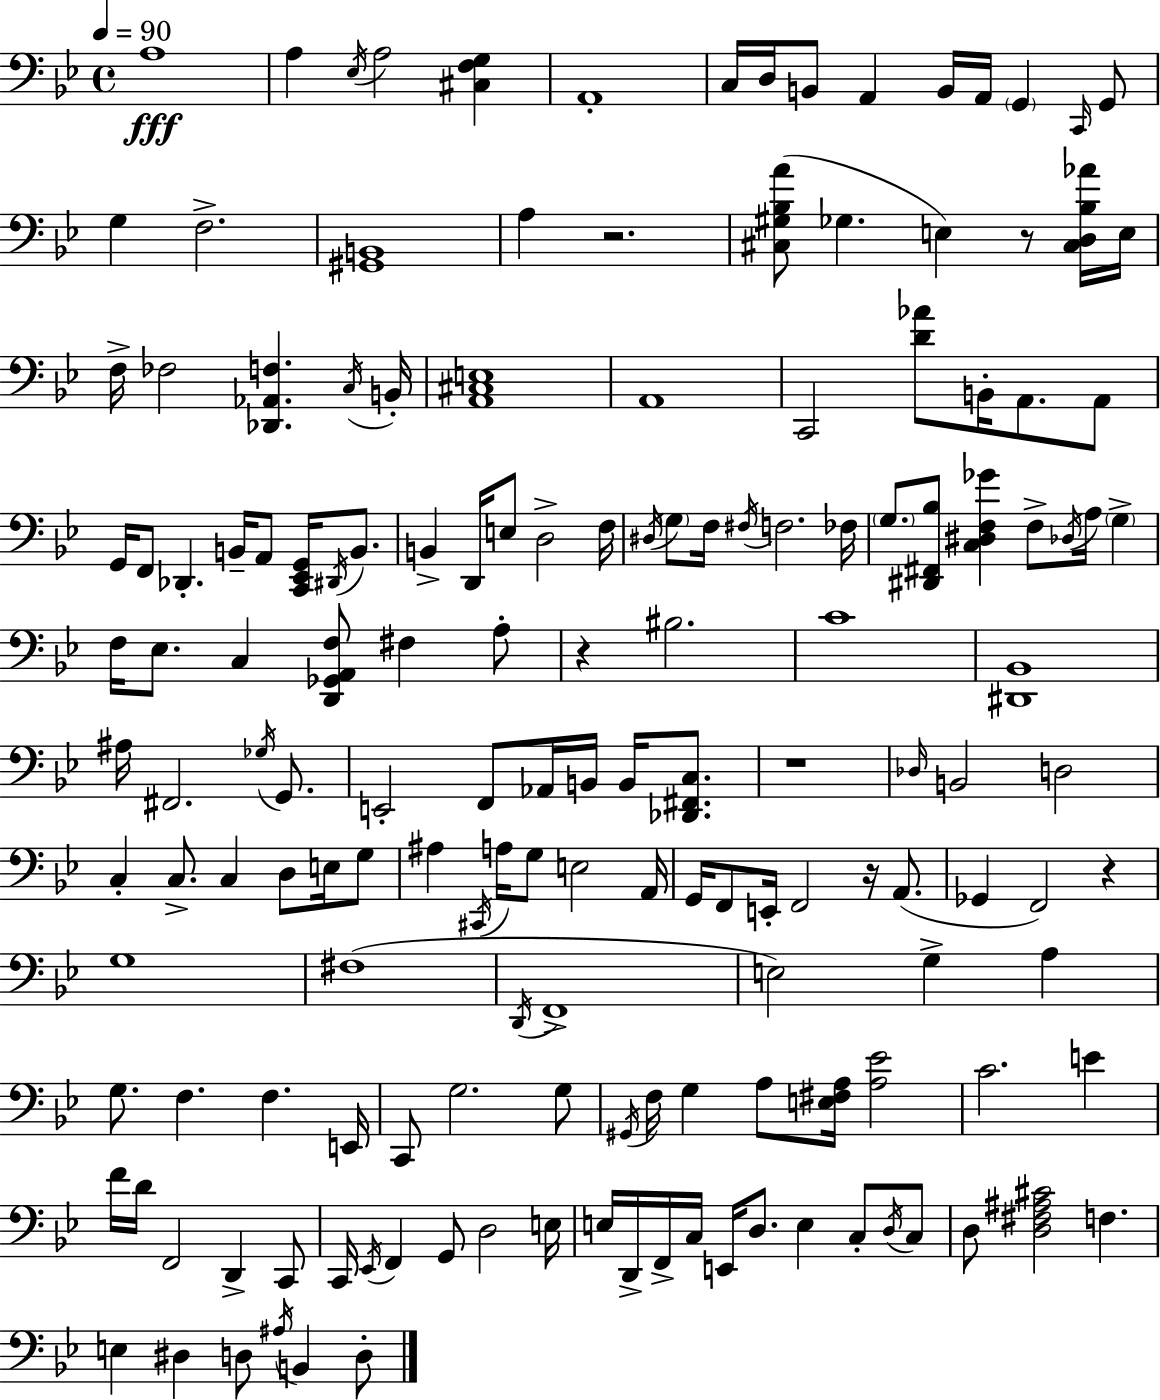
A3/w A3/q {Eb3/s} A3/h [C#3,F3,G3]/q A2/w C3/s D3/s B2/e A2/q B2/s A2/s G2/q {C2/s} G2/e G3/q F3/h. [G#2,B2]/w A3/q R/h. [C#3,G#3,Bb3,A4]/e Gb3/q. E3/q R/e [C#3,D3,Bb3,Ab4]/s E3/s F3/s Fb3/h [Db2,Ab2,F3]/q. {C3/s} B2/s [A2,C#3,E3]/w A2/w C2/h [D4,Ab4]/e B2/s A2/e. A2/e G2/s F2/e Db2/q. B2/s A2/e [C2,Eb2,G2]/s {D#2/s} B2/e. B2/q D2/s E3/e D3/h F3/s {D#3/s} G3/e F3/s {F#3/s} F3/h. Fb3/s G3/e. [D#2,F#2,Bb3]/e [C3,D#3,F3,Gb4]/q F3/e {Db3/s} A3/s G3/q F3/s Eb3/e. C3/q [D2,Gb2,A2,F3]/e F#3/q A3/e R/q B#3/h. C4/w [D#2,Bb2]/w A#3/s F#2/h. {Gb3/s} G2/e. E2/h F2/e Ab2/s B2/s B2/s [Db2,F#2,C3]/e. R/w {Db3/s} B2/h D3/h C3/q C3/e. C3/q D3/e E3/s G3/e A#3/q {C#2/s} A3/s G3/e E3/h A2/s G2/s F2/e E2/s F2/h R/s A2/e. Gb2/q F2/h R/q G3/w F#3/w {D2/s} F2/w E3/h G3/q A3/q G3/e. F3/q. F3/q. E2/s C2/e G3/h. G3/e {G#2/s} F3/s G3/q A3/e [E3,F#3,A3]/s [A3,Eb4]/h C4/h. E4/q F4/s D4/s F2/h D2/q C2/e C2/s {Eb2/s} F2/q G2/e D3/h E3/s E3/s D2/s F2/s C3/s E2/s D3/e. E3/q C3/e {D3/s} C3/e D3/e [D3,F#3,A#3,C#4]/h F3/q. E3/q D#3/q D3/e {A#3/s} B2/q D3/e